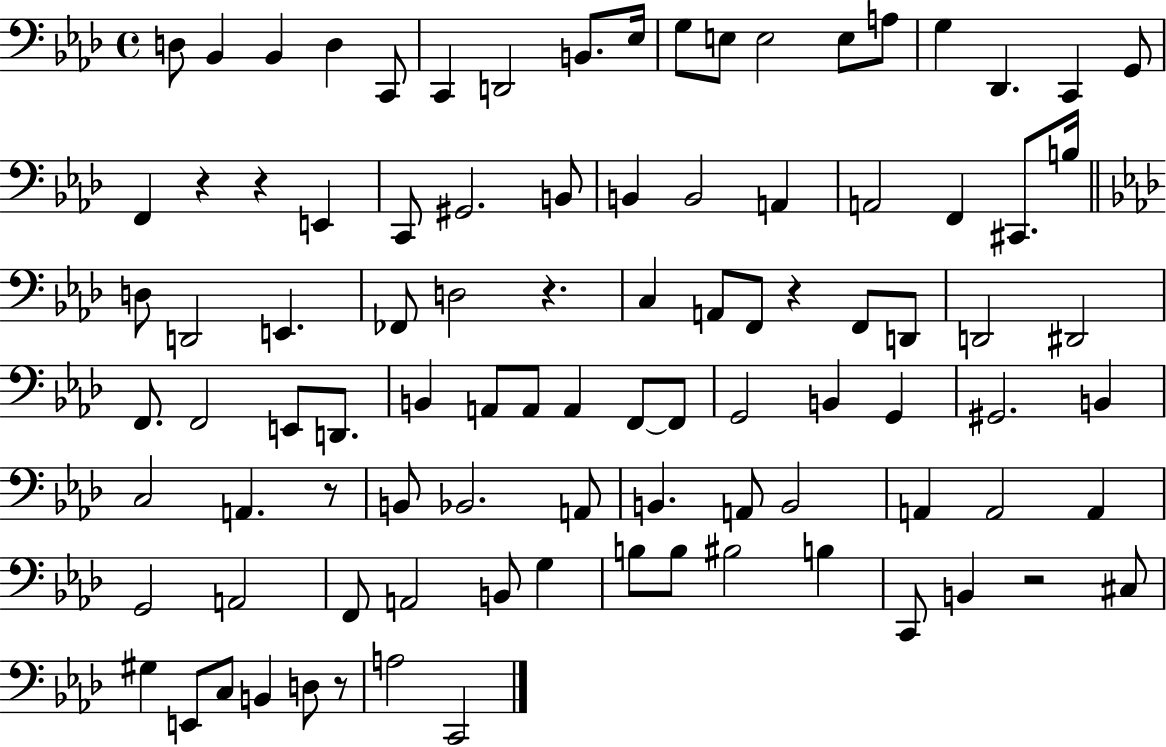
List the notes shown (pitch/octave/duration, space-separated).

D3/e Bb2/q Bb2/q D3/q C2/e C2/q D2/h B2/e. Eb3/s G3/e E3/e E3/h E3/e A3/e G3/q Db2/q. C2/q G2/e F2/q R/q R/q E2/q C2/e G#2/h. B2/e B2/q B2/h A2/q A2/h F2/q C#2/e. B3/s D3/e D2/h E2/q. Fb2/e D3/h R/q. C3/q A2/e F2/e R/q F2/e D2/e D2/h D#2/h F2/e. F2/h E2/e D2/e. B2/q A2/e A2/e A2/q F2/e F2/e G2/h B2/q G2/q G#2/h. B2/q C3/h A2/q. R/e B2/e Bb2/h. A2/e B2/q. A2/e B2/h A2/q A2/h A2/q G2/h A2/h F2/e A2/h B2/e G3/q B3/e B3/e B#3/h B3/q C2/e B2/q R/h C#3/e G#3/q E2/e C3/e B2/q D3/e R/e A3/h C2/h